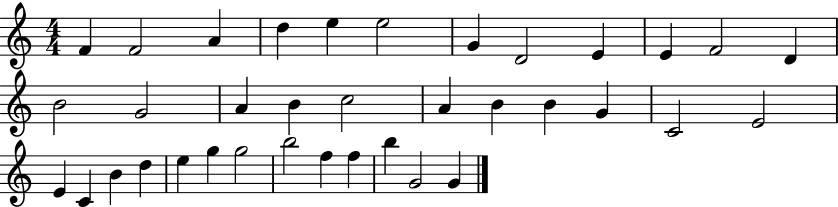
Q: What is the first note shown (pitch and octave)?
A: F4